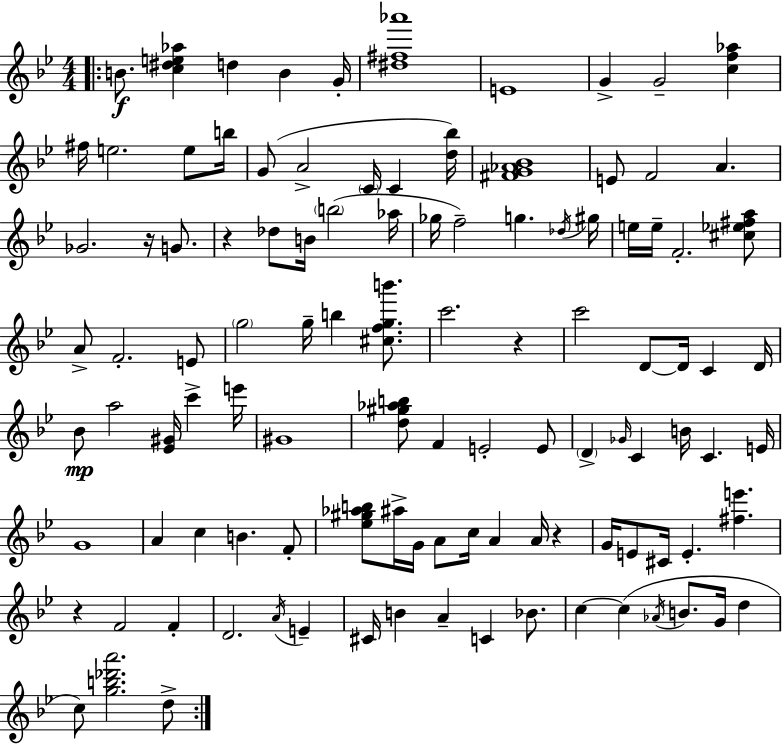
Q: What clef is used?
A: treble